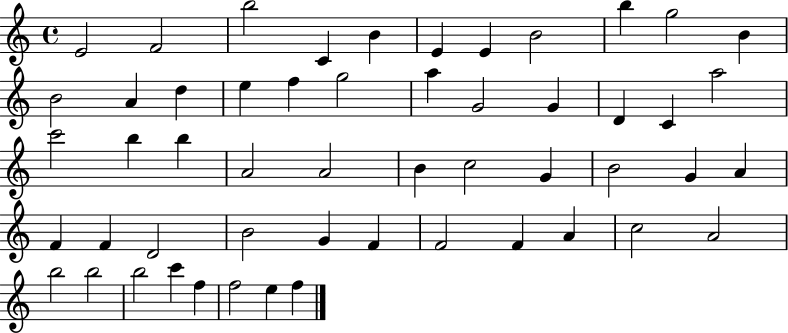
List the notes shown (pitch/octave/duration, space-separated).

E4/h F4/h B5/h C4/q B4/q E4/q E4/q B4/h B5/q G5/h B4/q B4/h A4/q D5/q E5/q F5/q G5/h A5/q G4/h G4/q D4/q C4/q A5/h C6/h B5/q B5/q A4/h A4/h B4/q C5/h G4/q B4/h G4/q A4/q F4/q F4/q D4/h B4/h G4/q F4/q F4/h F4/q A4/q C5/h A4/h B5/h B5/h B5/h C6/q F5/q F5/h E5/q F5/q